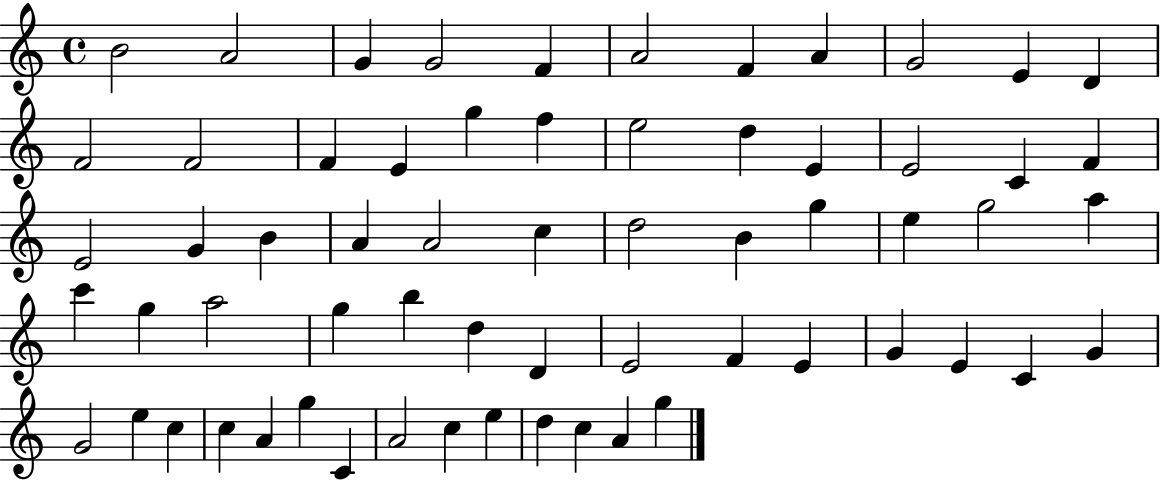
{
  \clef treble
  \time 4/4
  \defaultTimeSignature
  \key c \major
  b'2 a'2 | g'4 g'2 f'4 | a'2 f'4 a'4 | g'2 e'4 d'4 | \break f'2 f'2 | f'4 e'4 g''4 f''4 | e''2 d''4 e'4 | e'2 c'4 f'4 | \break e'2 g'4 b'4 | a'4 a'2 c''4 | d''2 b'4 g''4 | e''4 g''2 a''4 | \break c'''4 g''4 a''2 | g''4 b''4 d''4 d'4 | e'2 f'4 e'4 | g'4 e'4 c'4 g'4 | \break g'2 e''4 c''4 | c''4 a'4 g''4 c'4 | a'2 c''4 e''4 | d''4 c''4 a'4 g''4 | \break \bar "|."
}